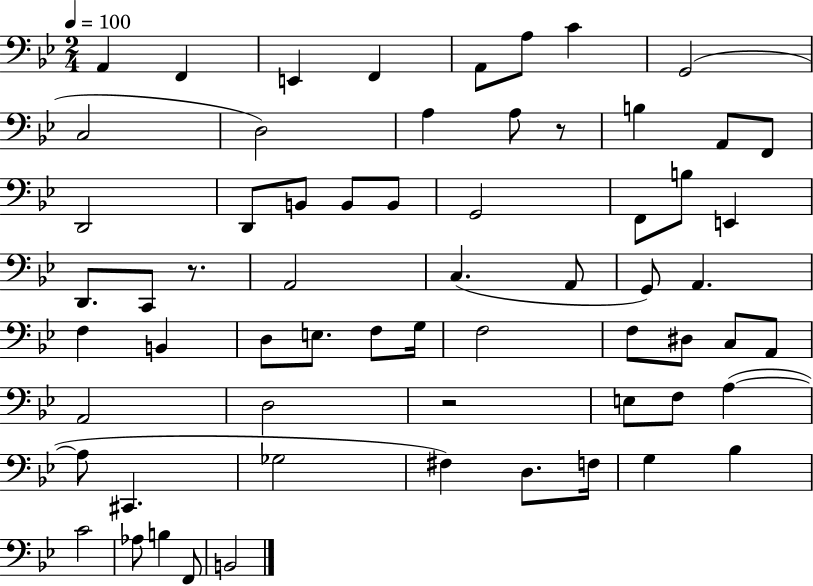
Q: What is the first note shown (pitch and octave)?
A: A2